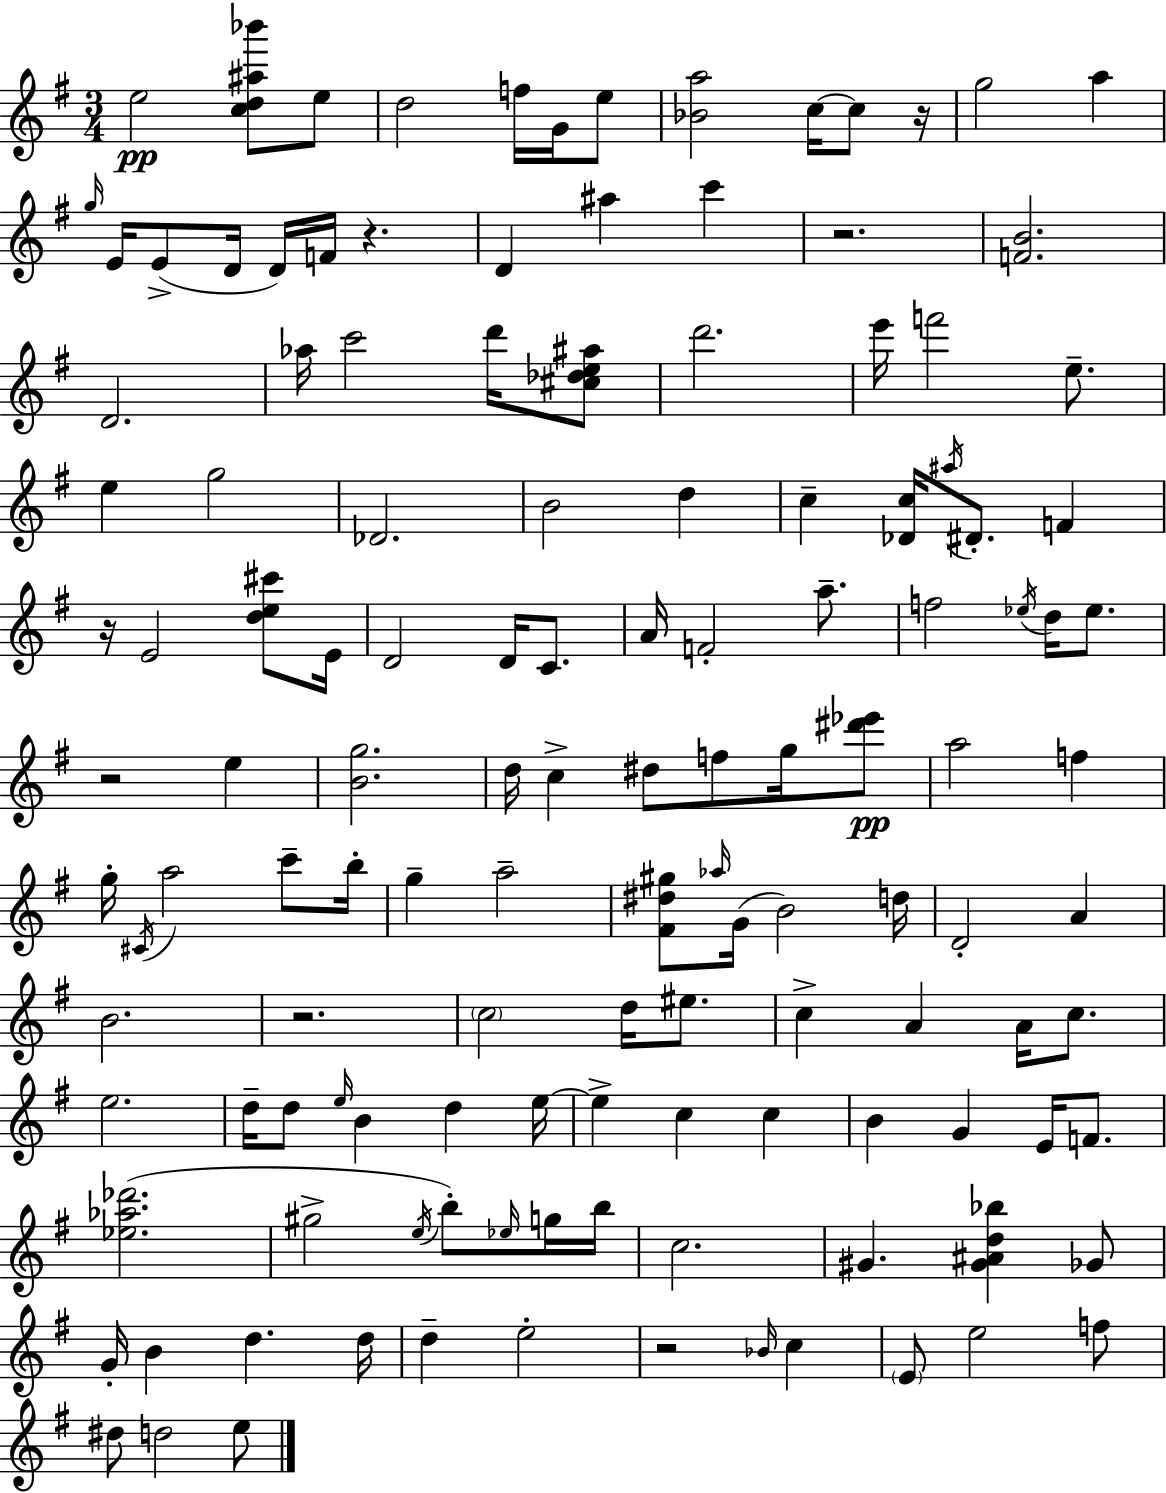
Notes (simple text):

E5/h [C5,D5,A#5,Bb6]/e E5/e D5/h F5/s G4/s E5/e [Bb4,A5]/h C5/s C5/e R/s G5/h A5/q {G5/s} E4/s E4/e D4/s D4/s F4/s R/q. D4/q A#5/q C6/q R/h. [F4,B4]/h. D4/h. Ab5/s C6/h D6/s [C#5,Db5,E5,A#5]/e D6/h. E6/s F6/h E5/e. E5/q G5/h Db4/h. B4/h D5/q C5/q [Db4,C5]/s {A#5/s} D#4/e. F4/q R/s E4/h [D5,E5,C#6]/e E4/s D4/h D4/s C4/e. A4/s F4/h A5/e. F5/h {Eb5/s} D5/s Eb5/e. R/h E5/q [B4,G5]/h. D5/s C5/q D#5/e F5/e G5/s [D#6,Eb6]/e A5/h F5/q G5/s {C#4/s} A5/h C6/e B5/s G5/q A5/h [F#4,D#5,G#5]/e {Ab5/s} G4/s B4/h D5/s D4/h A4/q B4/h. R/h. C5/h D5/s E#5/e. C5/q A4/q A4/s C5/e. E5/h. D5/s D5/e {E5/s} B4/q D5/q E5/s E5/q C5/q C5/q B4/q G4/q E4/s F4/e. [Eb5,Ab5,Db6]/h. G#5/h {E5/s} B5/e {Eb5/s} G5/s B5/s C5/h. G#4/q. [G#4,A#4,D5,Bb5]/q Gb4/e G4/s B4/q D5/q. D5/s D5/q E5/h R/h {Bb4/s} C5/q E4/e E5/h F5/e D#5/e D5/h E5/e